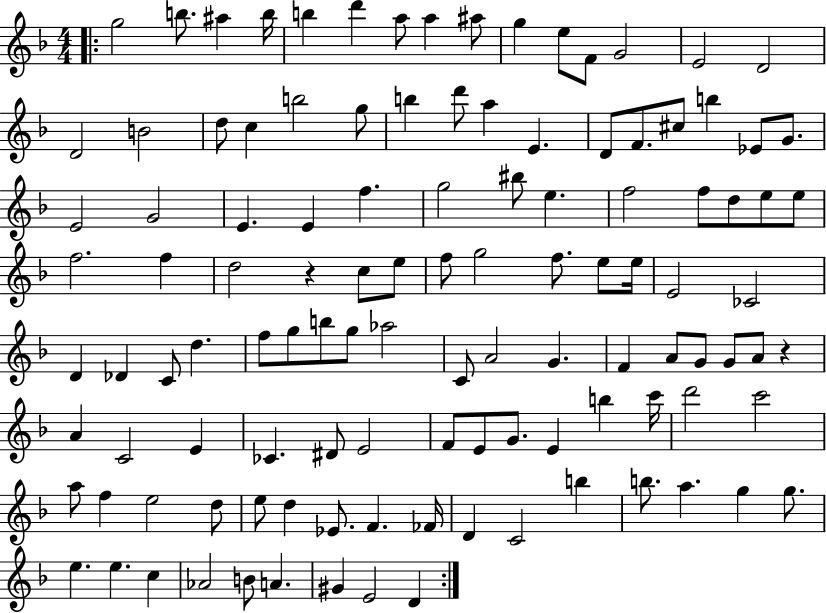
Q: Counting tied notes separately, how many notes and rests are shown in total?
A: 114